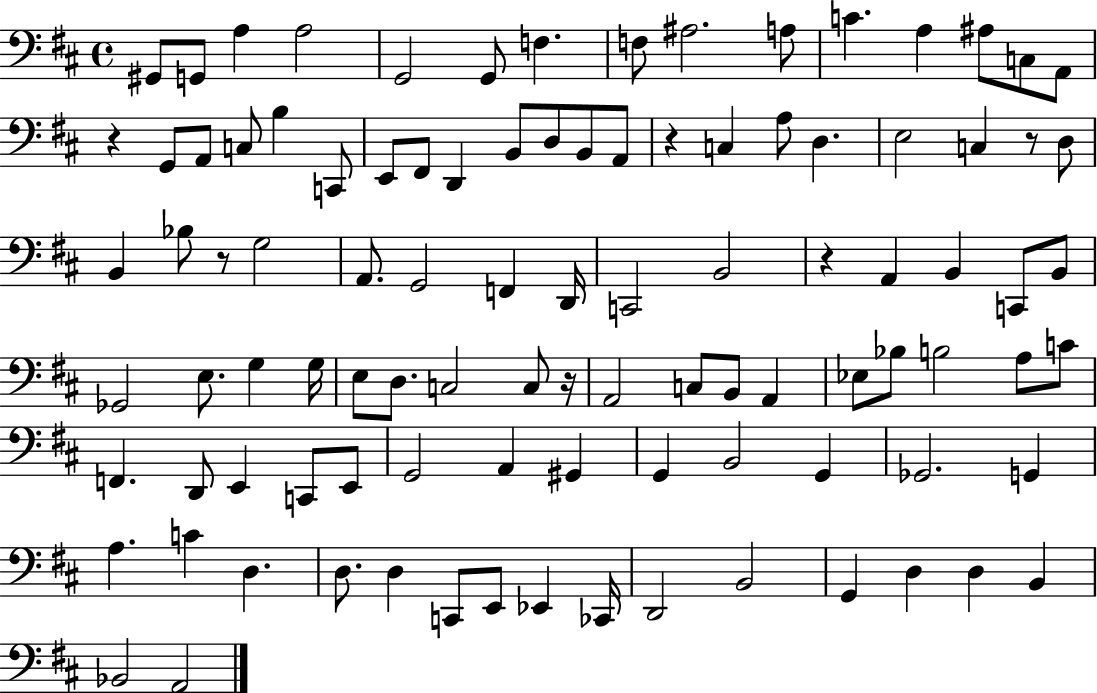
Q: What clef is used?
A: bass